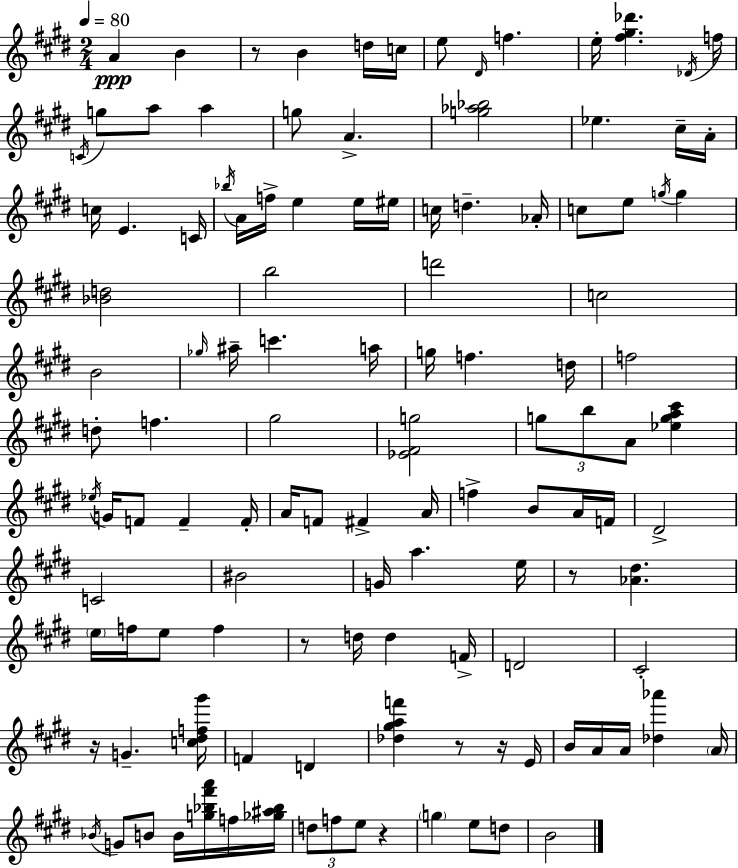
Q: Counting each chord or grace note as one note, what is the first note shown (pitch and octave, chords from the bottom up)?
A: A4